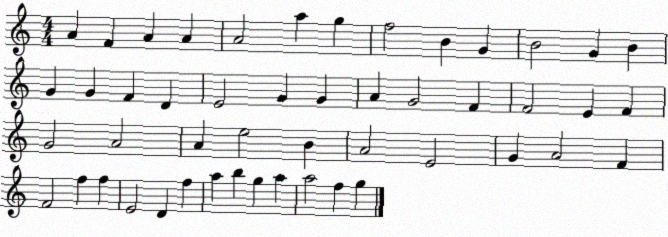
X:1
T:
M:4/4
L:1/8
K:C
A2 F2 A2 A2 | A4 a2 g2 | f4 B2 G2 | B4 G2 B2 |
G2 G2 F2 D2 | E4 G2 G2 | A2 G4 F2 | F4 E2 F2 |
G4 A4 | A2 e4 B2 | A4 E4 | G2 A4 F2 |
F4 f2 f2 | E4 D2 f2 | a2 b2 g2 a2 | a4 f2 g2 |]